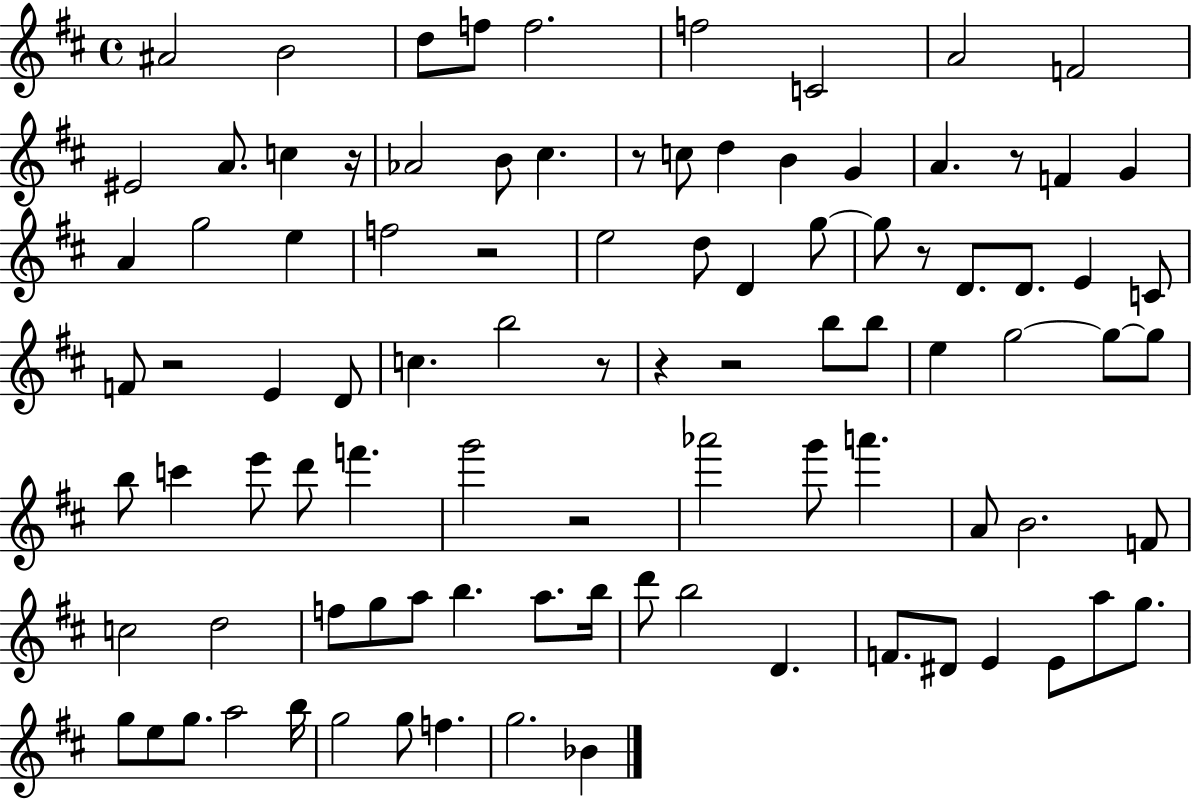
X:1
T:
M:C
L:1/8
K:D
^A4 B4 | d =f =f6 | =f4 =C4 | A4 =F4 |
^E4 A3/2 =c2 z/2 | _A4 B c3 | z =c d2 B2 G2 | A3 z =F2 G2 |
A2 g4 e2 | =f4 z4 | e4 d D2 g- | g z D3/2 D3/2 E2 =C |
=F z4 E2 D | =c3 b4 z | z2 z4 b b | e2 g4- g- g |
b =c'2 e' d' =f'3 | g'4 z4 | _a'4 g' =a'3 | A B6 =F |
=c4 d4 | =f g a b3 a3/2 b/2 | d' b4 D3 | =F3/2 ^D E2 E a g3/2 |
g e g3/2 a4 b/2 | g4 g =f3 | g6 _B2 |]